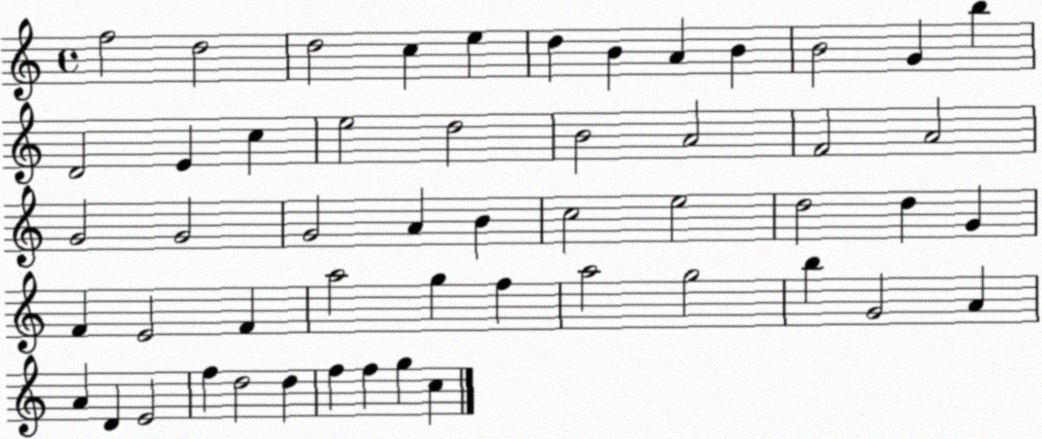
X:1
T:
M:C
L:1/8
K:C
f4 d4 | d4 c2 e2 | d2 B2 A2 B2 | B4 G2 b2 |
D4 E2 c2 | e4 d4 | B4 A4 | F4 A4 |
G4 G4 | G4 A2 B2 | c4 e4 | d4 d2 G2 |
F2 E4 F2 | a4 g2 f2 | a4 g4 | b2 G4 A2 |
A2 D2 E4 | f2 d4 d2 | f2 f2 g2 c2 |]